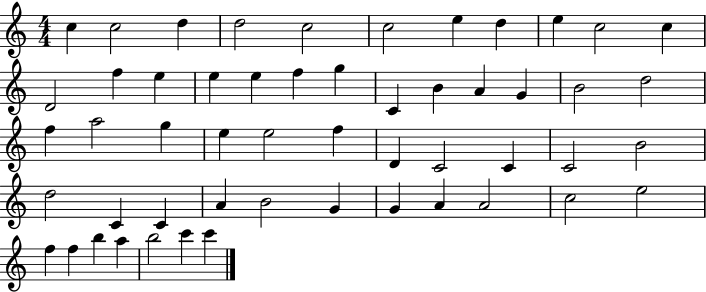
X:1
T:
M:4/4
L:1/8
K:C
c2 c4 d2 | d4 c4 | c4 e2 d2 | e2 c4 c2 |
D4 f2 e2 | e2 e2 f2 g2 | C2 B2 A2 G2 | B4 d4 |
f2 a4 g2 | e2 e4 f2 | D2 C4 C2 | C4 B4 |
d4 C2 C2 | A2 B4 G2 | G2 A2 A4 | c4 e4 |
f2 f2 b2 a2 | b4 c'2 c'2 |]